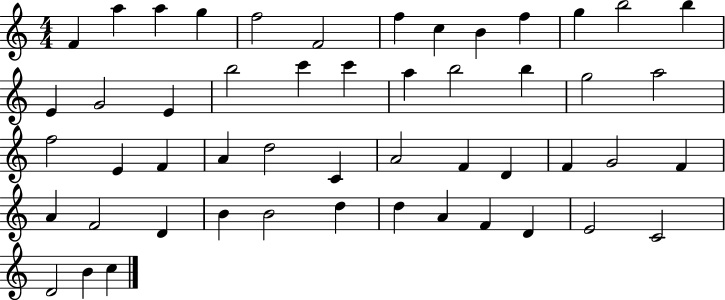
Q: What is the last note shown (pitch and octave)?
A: C5